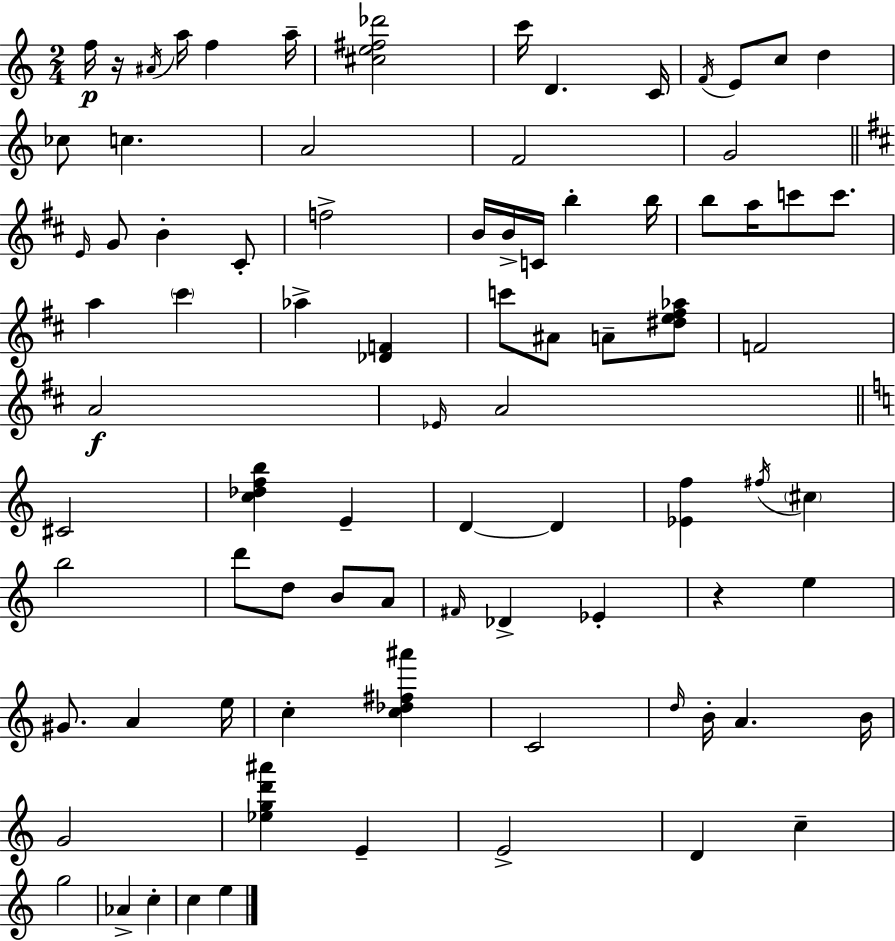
F5/s R/s {A#4/s} A5/s F5/q A5/s [C#5,E5,F#5,Db6]/h C6/s D4/q. C4/s {F4/s} E4/e C5/e D5/q Cb5/e C5/q. A4/h F4/h G4/h {E4/s} G4/e B4/q C#4/e F5/h B4/s B4/s C4/s B5/q B5/s B5/e A5/s C6/e C6/e. A5/q C#6/q Ab5/q [Db4,F4]/q C6/e A#4/e A4/e [D#5,E5,F#5,Ab5]/e F4/h A4/h {Eb4/s} A4/h C#4/h [C5,Db5,F5,B5]/q E4/q D4/q D4/q [Eb4,F5]/q {F#5/s} C#5/q B5/h D6/e D5/e B4/e A4/e {F#4/s} Db4/q Eb4/q R/q E5/q G#4/e. A4/q E5/s C5/q [C5,Db5,F#5,A#6]/q C4/h {D5/s} B4/s A4/q. B4/s G4/h [Eb5,G5,D6,A#6]/q E4/q E4/h D4/q C5/q G5/h Ab4/q C5/q C5/q E5/q